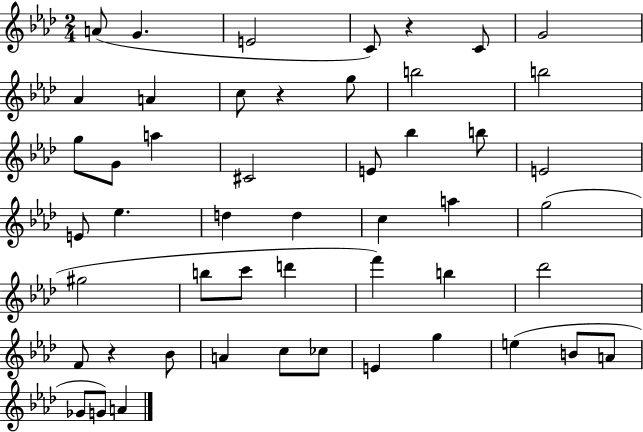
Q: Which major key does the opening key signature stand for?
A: Ab major